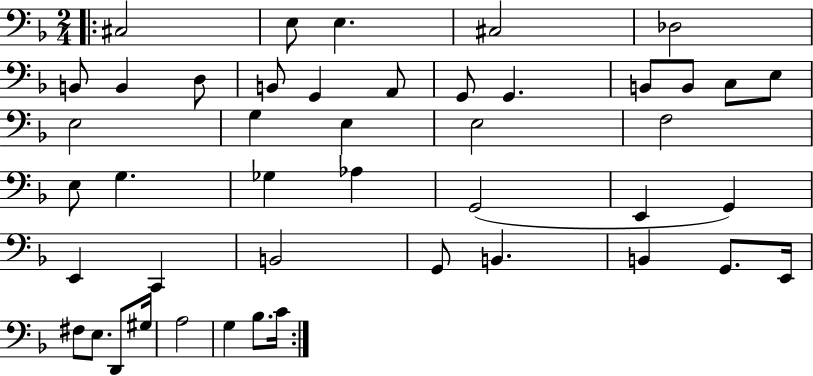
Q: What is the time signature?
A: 2/4